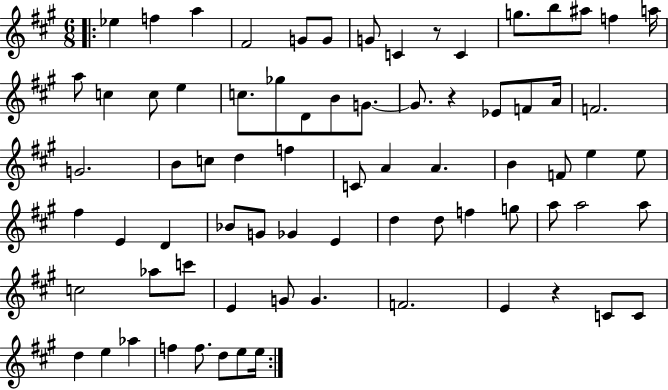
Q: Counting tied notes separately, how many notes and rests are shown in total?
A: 75